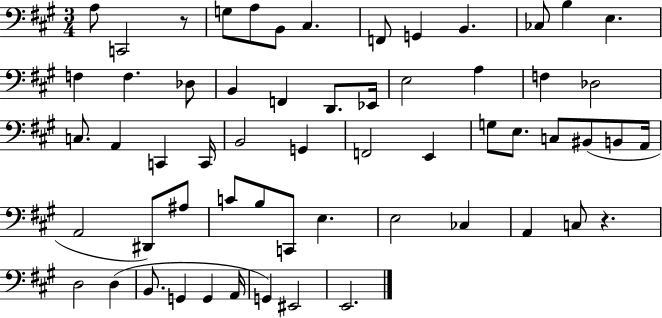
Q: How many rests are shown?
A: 2